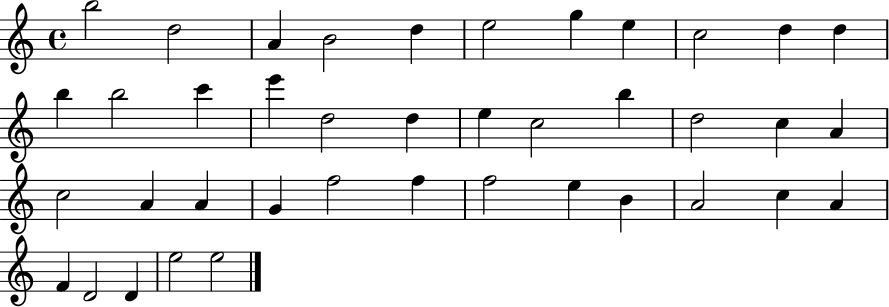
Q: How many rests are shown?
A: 0